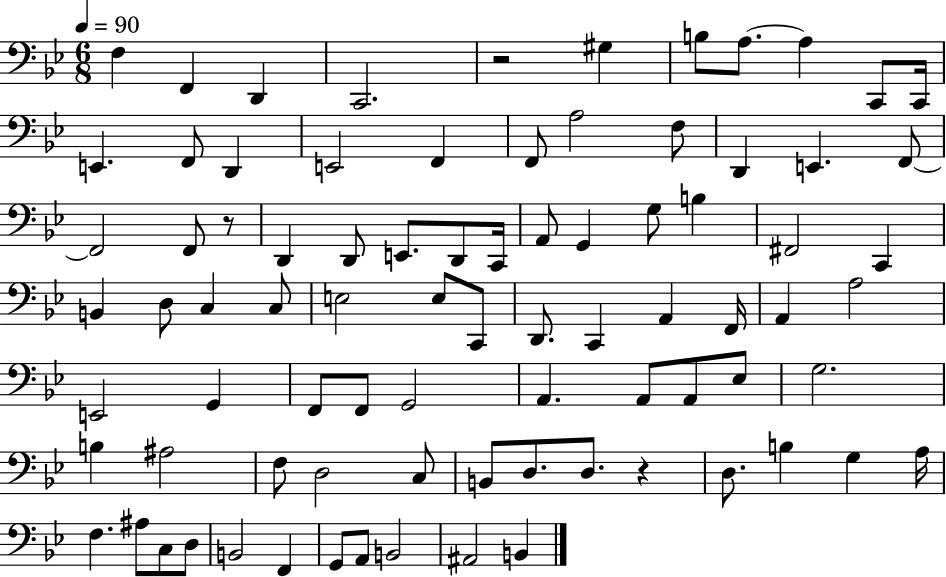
{
  \clef bass
  \numericTimeSignature
  \time 6/8
  \key bes \major
  \tempo 4 = 90
  f4 f,4 d,4 | c,2. | r2 gis4 | b8 a8.~ a4 c,8 c,16 | \break e,4. f,8 d,4 | e,2 f,4 | f,8 a2 f8 | d,4 e,4. f,8~ | \break f,2 f,8 r8 | d,4 d,8 e,8. d,8 c,16 | a,8 g,4 g8 b4 | fis,2 c,4 | \break b,4 d8 c4 c8 | e2 e8 c,8 | d,8. c,4 a,4 f,16 | a,4 a2 | \break e,2 g,4 | f,8 f,8 g,2 | a,4. a,8 a,8 ees8 | g2. | \break b4 ais2 | f8 d2 c8 | b,8 d8. d8. r4 | d8. b4 g4 a16 | \break f4. ais8 c8 d8 | b,2 f,4 | g,8 a,8 b,2 | ais,2 b,4 | \break \bar "|."
}